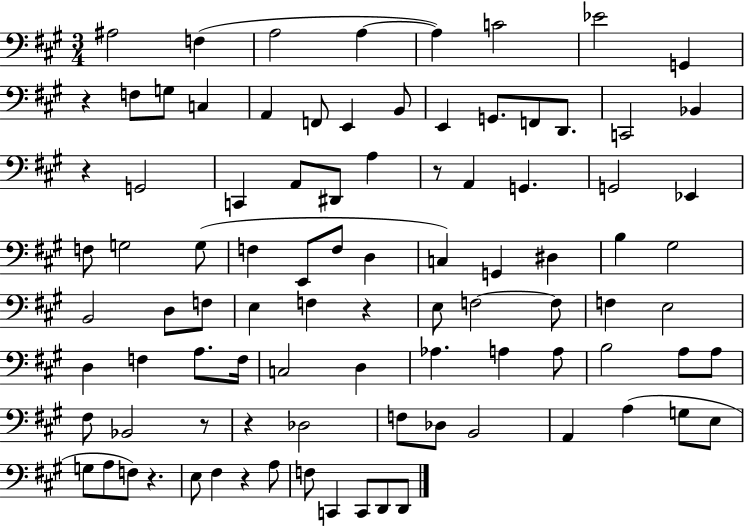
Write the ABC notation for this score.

X:1
T:
M:3/4
L:1/8
K:A clef=bass
^A,4 (=F,2 | A,4 A,2- | A,2) =C4 | _E4 =G,,2 |
z2 =F, =G, =C,2 | A,,2 =F,, E,,2 B,, | E,,2 =G,,3/2 =F,, D,,3/2 | =C,,4 _B,,2 |
z2 =G,,4 | =C,,2 A,, ^D,, A,2 | z A,,2 =G,,3 | =G,,4 _E,,2 |
=F, =G,4 (=G, | =F,2 E,, =F, D,2 | =C,2) =G,,2 ^D,2 | B,2 G,4 |
B,,4 D, =F, | E,2 =F,2 z2 | E, =F,4- =F, | =F,2 E,4 |
D,2 =F,2 A,3/2 =F,/2 | =C,4 D,2 | _A,3 =A,2 =A, | B,4 A, A, |
F, _B,,4 z | z2 _D,4 | =F, _D, B,,4 | A,,2 (A,2 =G, E, |
=G, A, =F,) z3 | E, F,2 z2 A, | =F, =C,,2 =C,, D,, D,, |]